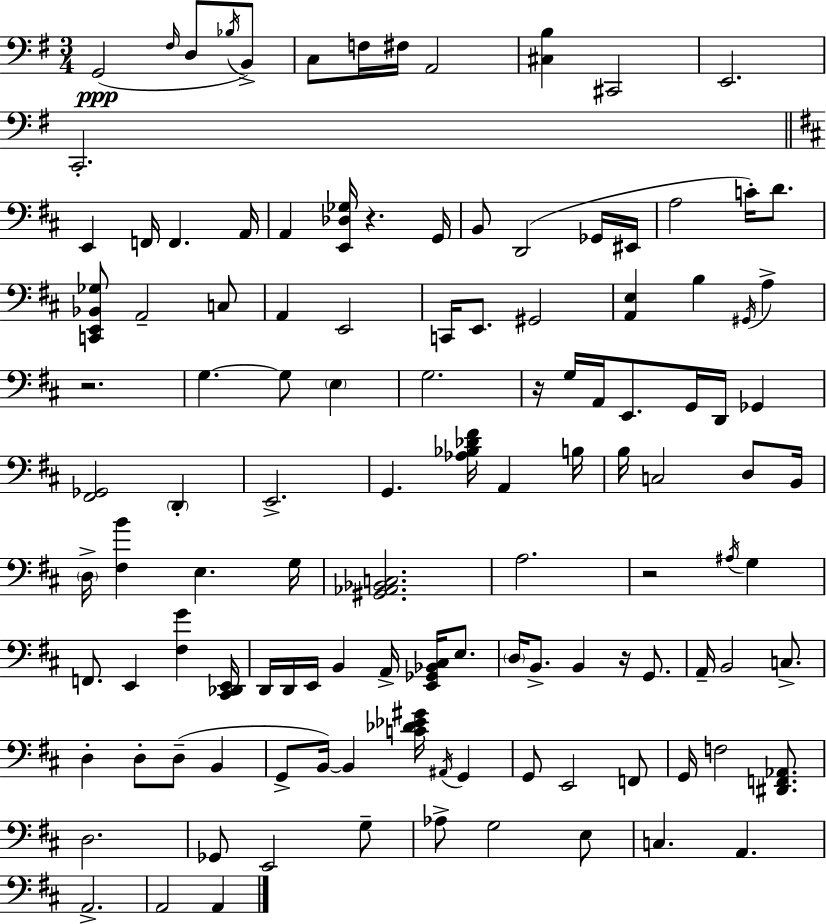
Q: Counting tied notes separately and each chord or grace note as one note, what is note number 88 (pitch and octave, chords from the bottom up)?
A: D3